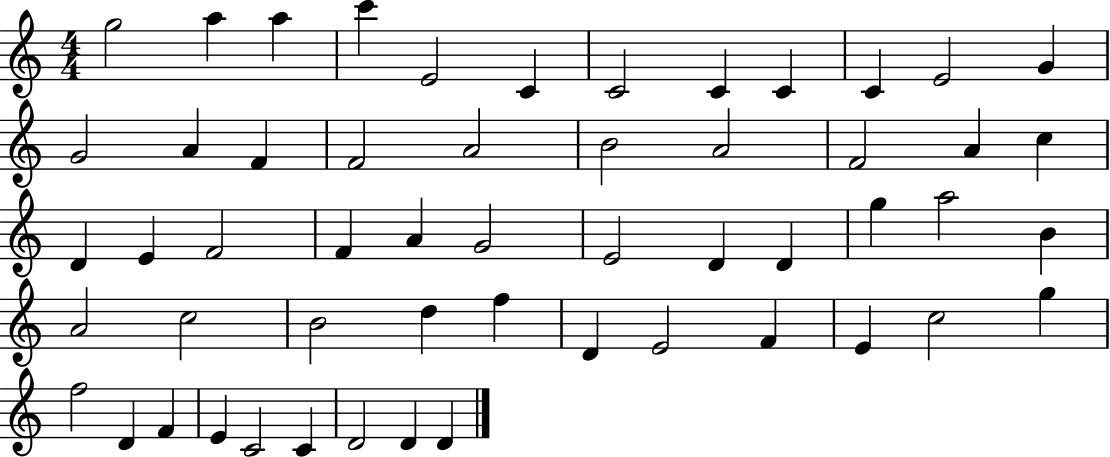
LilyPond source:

{
  \clef treble
  \numericTimeSignature
  \time 4/4
  \key c \major
  g''2 a''4 a''4 | c'''4 e'2 c'4 | c'2 c'4 c'4 | c'4 e'2 g'4 | \break g'2 a'4 f'4 | f'2 a'2 | b'2 a'2 | f'2 a'4 c''4 | \break d'4 e'4 f'2 | f'4 a'4 g'2 | e'2 d'4 d'4 | g''4 a''2 b'4 | \break a'2 c''2 | b'2 d''4 f''4 | d'4 e'2 f'4 | e'4 c''2 g''4 | \break f''2 d'4 f'4 | e'4 c'2 c'4 | d'2 d'4 d'4 | \bar "|."
}